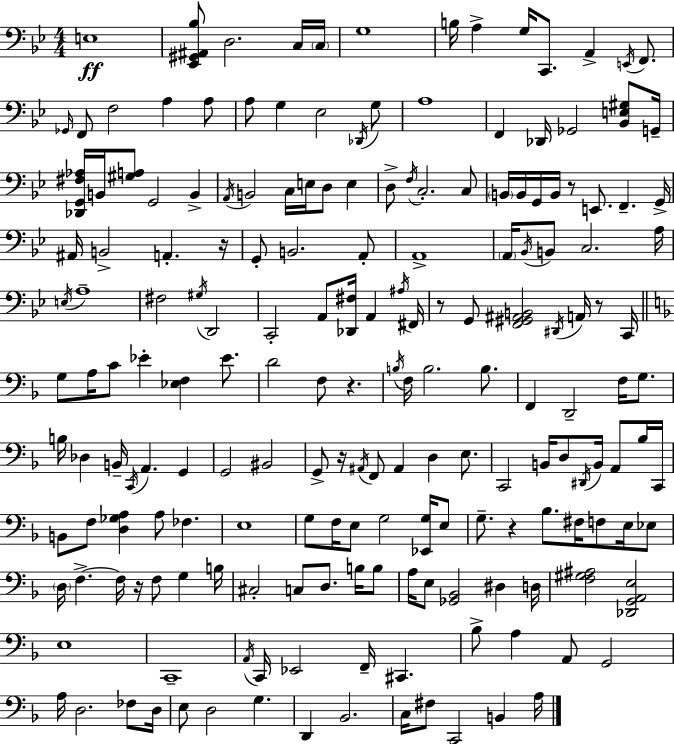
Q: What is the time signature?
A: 4/4